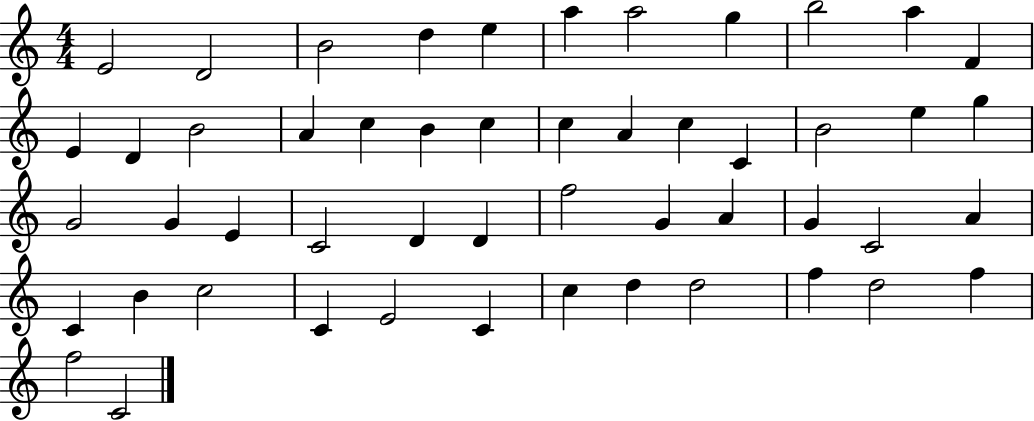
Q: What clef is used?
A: treble